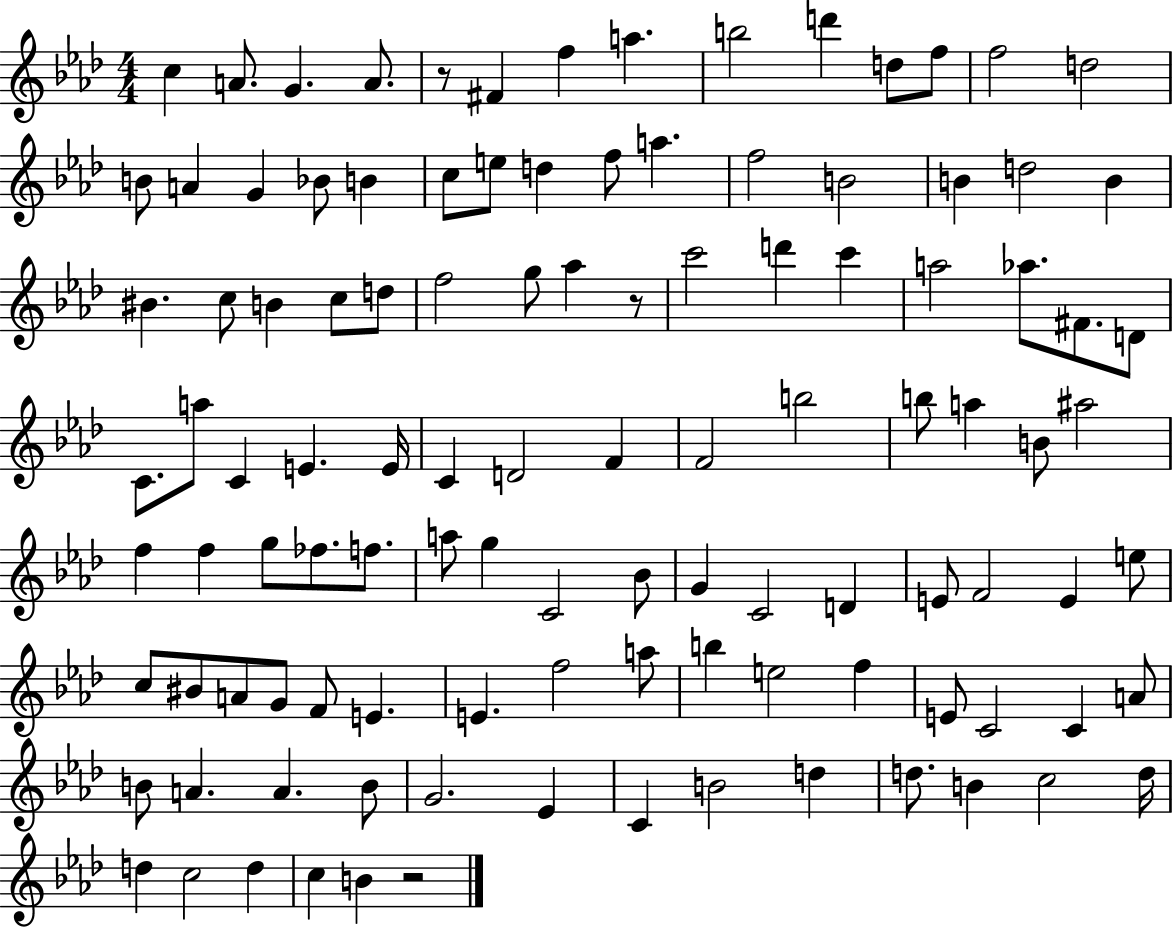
{
  \clef treble
  \numericTimeSignature
  \time 4/4
  \key aes \major
  c''4 a'8. g'4. a'8. | r8 fis'4 f''4 a''4. | b''2 d'''4 d''8 f''8 | f''2 d''2 | \break b'8 a'4 g'4 bes'8 b'4 | c''8 e''8 d''4 f''8 a''4. | f''2 b'2 | b'4 d''2 b'4 | \break bis'4. c''8 b'4 c''8 d''8 | f''2 g''8 aes''4 r8 | c'''2 d'''4 c'''4 | a''2 aes''8. fis'8. d'8 | \break c'8. a''8 c'4 e'4. e'16 | c'4 d'2 f'4 | f'2 b''2 | b''8 a''4 b'8 ais''2 | \break f''4 f''4 g''8 fes''8. f''8. | a''8 g''4 c'2 bes'8 | g'4 c'2 d'4 | e'8 f'2 e'4 e''8 | \break c''8 bis'8 a'8 g'8 f'8 e'4. | e'4. f''2 a''8 | b''4 e''2 f''4 | e'8 c'2 c'4 a'8 | \break b'8 a'4. a'4. b'8 | g'2. ees'4 | c'4 b'2 d''4 | d''8. b'4 c''2 d''16 | \break d''4 c''2 d''4 | c''4 b'4 r2 | \bar "|."
}